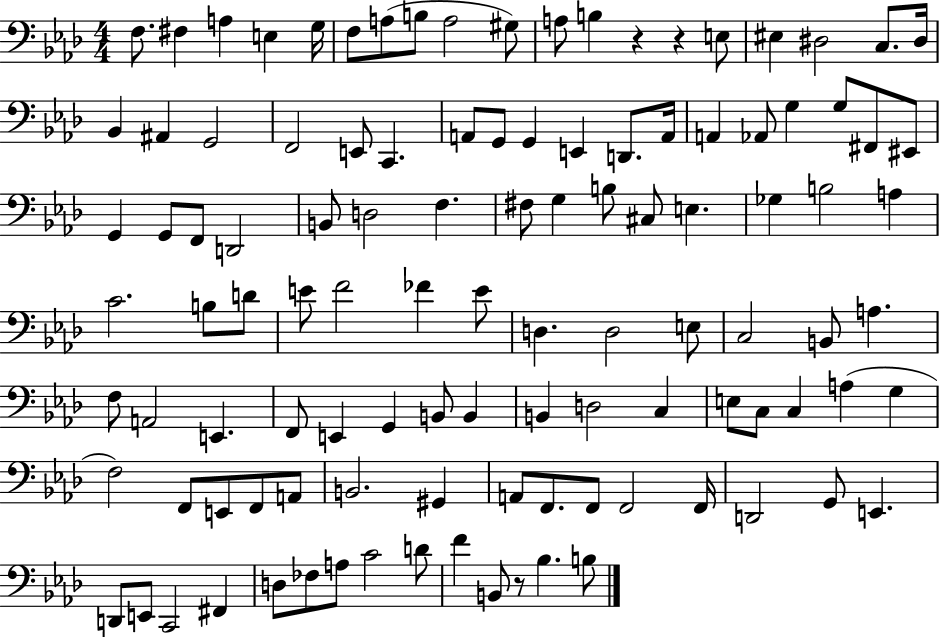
{
  \clef bass
  \numericTimeSignature
  \time 4/4
  \key aes \major
  f8. fis4 a4 e4 g16 | f8 a8( b8 a2 gis8) | a8 b4 r4 r4 e8 | eis4 dis2 c8. dis16 | \break bes,4 ais,4 g,2 | f,2 e,8 c,4. | a,8 g,8 g,4 e,4 d,8. a,16 | a,4 aes,8 g4 g8 fis,8 eis,8 | \break g,4 g,8 f,8 d,2 | b,8 d2 f4. | fis8 g4 b8 cis8 e4. | ges4 b2 a4 | \break c'2. b8 d'8 | e'8 f'2 fes'4 e'8 | d4. d2 e8 | c2 b,8 a4. | \break f8 a,2 e,4. | f,8 e,4 g,4 b,8 b,4 | b,4 d2 c4 | e8 c8 c4 a4( g4 | \break f2) f,8 e,8 f,8 a,8 | b,2. gis,4 | a,8 f,8. f,8 f,2 f,16 | d,2 g,8 e,4. | \break d,8 e,8 c,2 fis,4 | d8 fes8 a8 c'2 d'8 | f'4 b,8 r8 bes4. b8 | \bar "|."
}